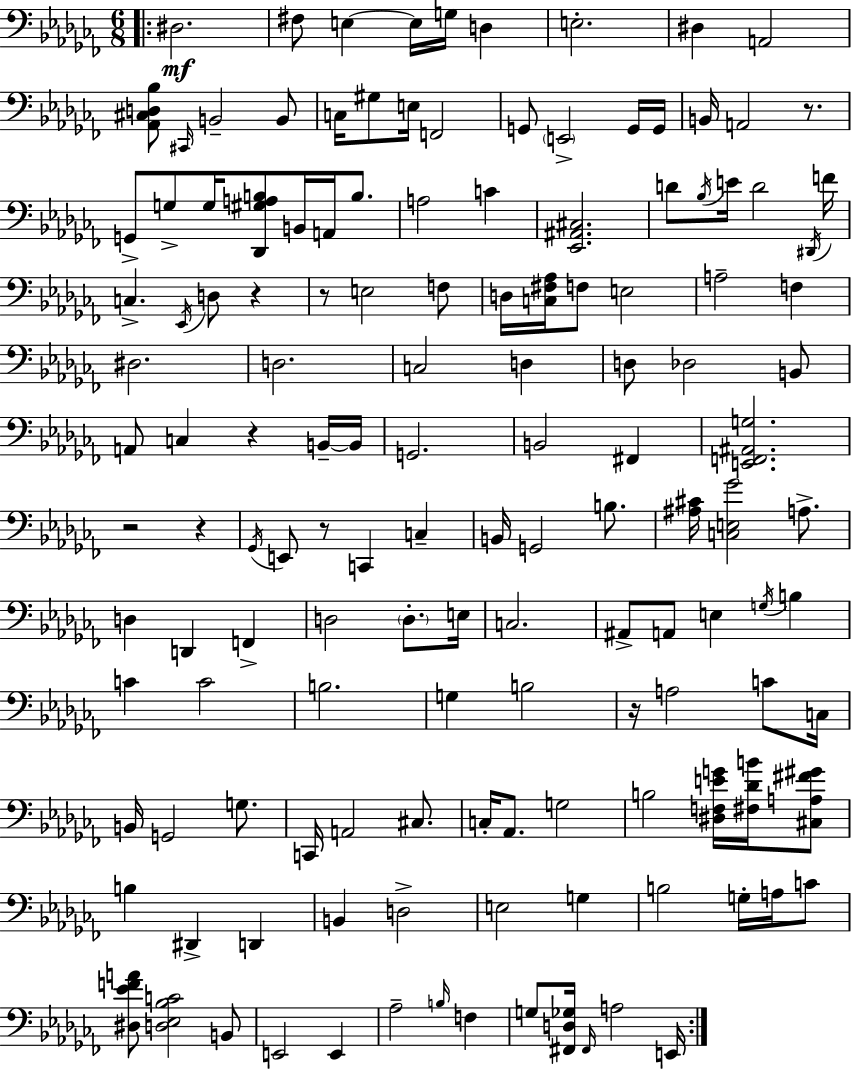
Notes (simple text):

D#3/h. F#3/e E3/q E3/s G3/s D3/q E3/h. D#3/q A2/h [Ab2,C#3,D3,Bb3]/e {C#2/s} B2/h B2/e C3/s G#3/e E3/s F2/h G2/e E2/h G2/s G2/s B2/s A2/h R/e. G2/e G3/e G3/s [Db2,G#3,A3,B3]/e B2/s A2/s B3/e. A3/h C4/q [Eb2,A#2,C#3]/h. D4/e {Bb3/s} E4/s D4/h {D#2/s} F4/s C3/q. {Eb2/s} D3/e R/q R/e E3/h F3/e D3/s [C3,F#3,Ab3]/s F3/e E3/h A3/h F3/q D#3/h. D3/h. C3/h D3/q D3/e Db3/h B2/e A2/e C3/q R/q B2/s B2/s G2/h. B2/h F#2/q [E2,F2,A#2,G3]/h. R/h R/q {Gb2/s} E2/e R/e C2/q C3/q B2/s G2/h B3/e. [A#3,C#4]/s [C3,E3,Gb4]/h A3/e. D3/q D2/q F2/q D3/h D3/e. E3/s C3/h. A#2/e A2/e E3/q {G3/s} B3/q C4/q C4/h B3/h. G3/q B3/h R/s A3/h C4/e C3/s B2/s G2/h G3/e. C2/s A2/h C#3/e. C3/s Ab2/e. G3/h B3/h [D#3,F3,E4,G4]/s [F#3,Db4,B4]/s [C#3,A3,F#4,G#4]/e B3/q D#2/q D2/q B2/q D3/h E3/h G3/q B3/h G3/s A3/s C4/e [D#3,Eb4,F4,A4]/e [D3,Eb3,Bb3,C4]/h B2/e E2/h E2/q Ab3/h {B3/s} F3/q G3/e [F#2,D3,Gb3]/s {F#2/s} A3/h E2/s